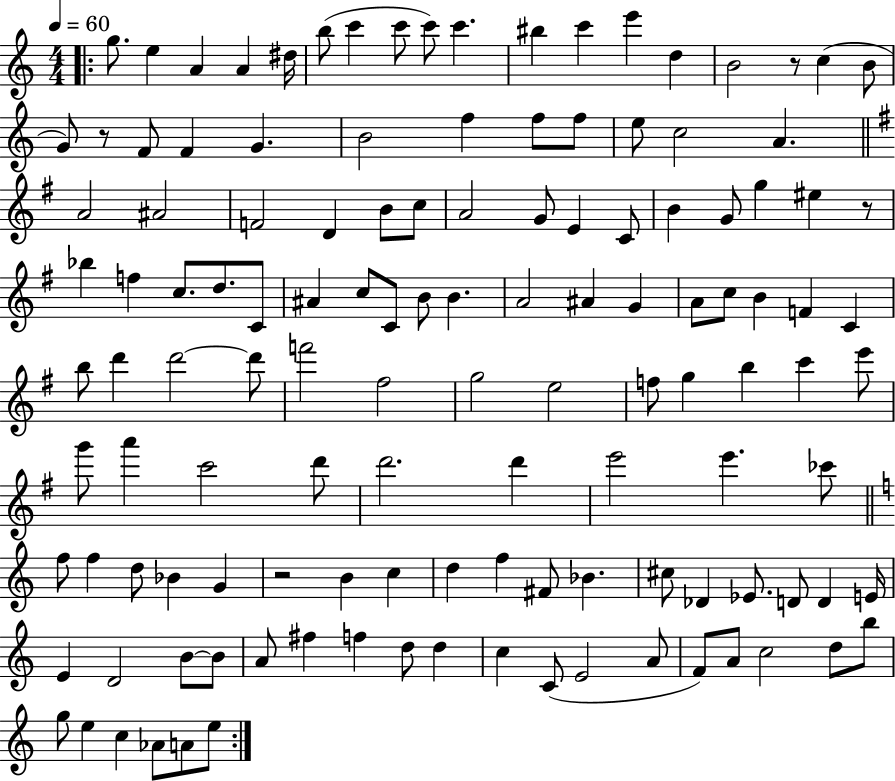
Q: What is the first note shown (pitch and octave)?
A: G5